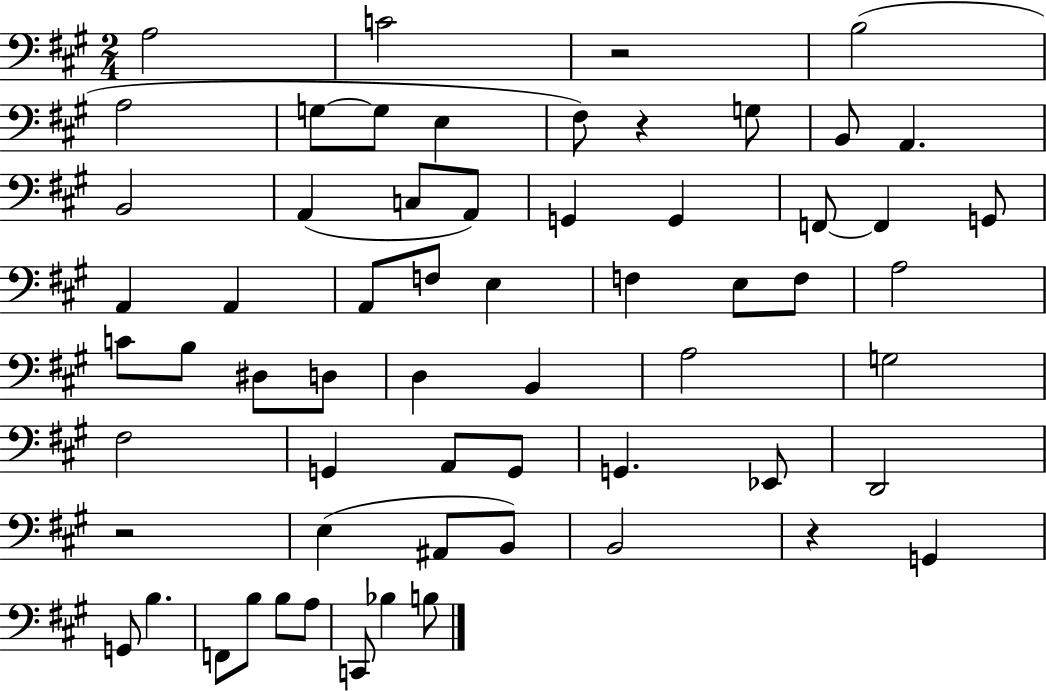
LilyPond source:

{
  \clef bass
  \numericTimeSignature
  \time 2/4
  \key a \major
  a2 | c'2 | r2 | b2( | \break a2 | g8~ g8 e4 | fis8) r4 g8 | b,8 a,4. | \break b,2 | a,4( c8 a,8) | g,4 g,4 | f,8~ f,4 g,8 | \break a,4 a,4 | a,8 f8 e4 | f4 e8 f8 | a2 | \break c'8 b8 dis8 d8 | d4 b,4 | a2 | g2 | \break fis2 | g,4 a,8 g,8 | g,4. ees,8 | d,2 | \break r2 | e4( ais,8 b,8) | b,2 | r4 g,4 | \break g,8 b4. | f,8 b8 b8 a8 | c,8 bes4 b8 | \bar "|."
}